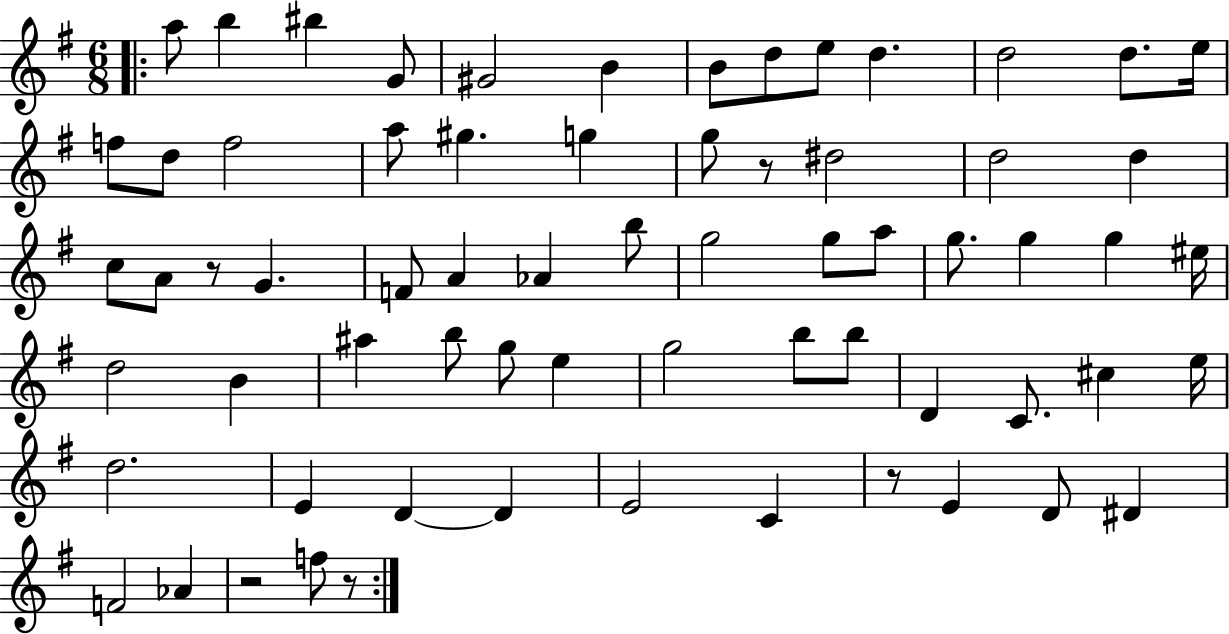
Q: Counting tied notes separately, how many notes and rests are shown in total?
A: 67